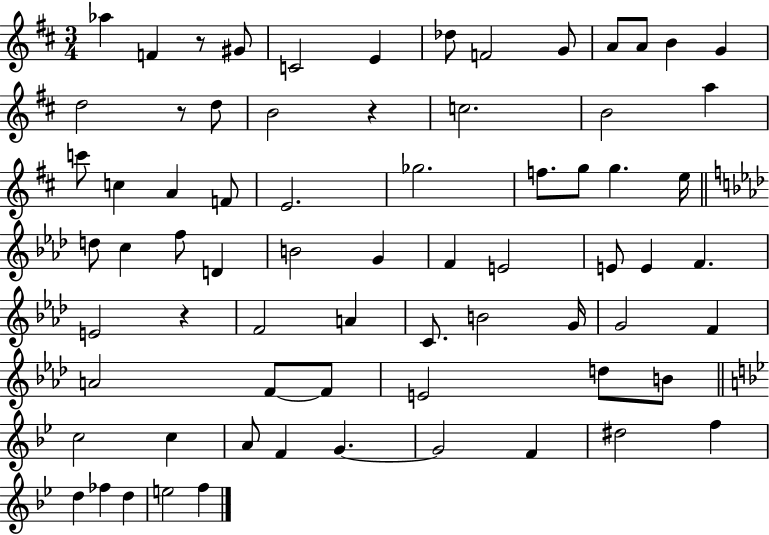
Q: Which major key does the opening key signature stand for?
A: D major